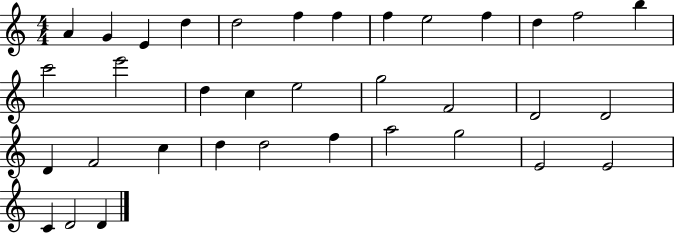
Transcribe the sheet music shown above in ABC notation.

X:1
T:
M:4/4
L:1/8
K:C
A2 G2 E2 d2 | d4 f2 f2 | f2 e4 f2 | d2 f4 b2 |
c'4 e'4 | d2 c2 e4 | g4 F4 | D4 D4 |
D2 F4 c2 | d2 d4 f2 | a4 g4 | E4 E4 |
C2 D4 D2 |]